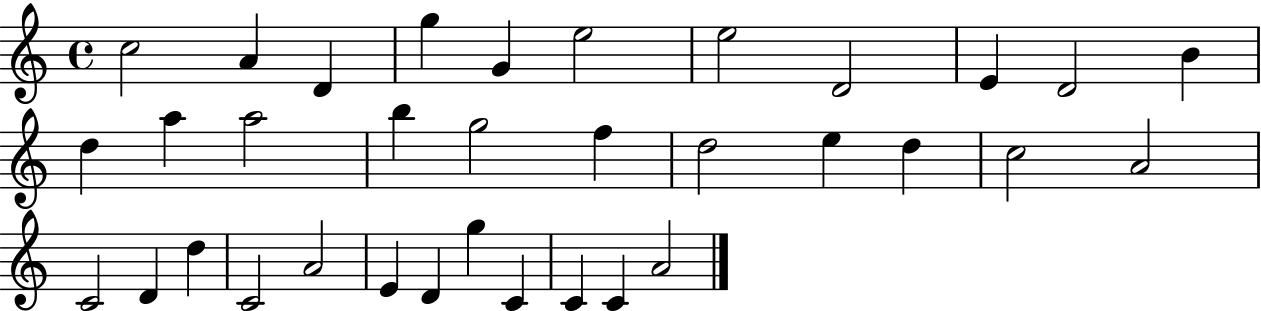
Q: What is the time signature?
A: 4/4